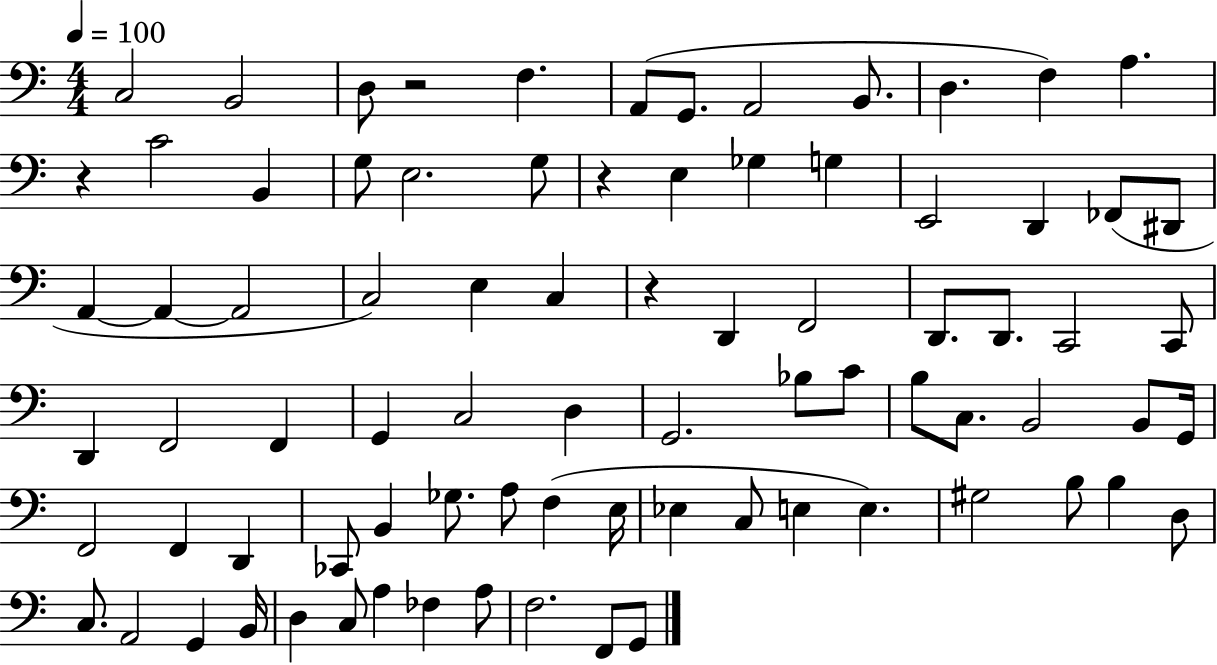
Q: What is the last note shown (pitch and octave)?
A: G2